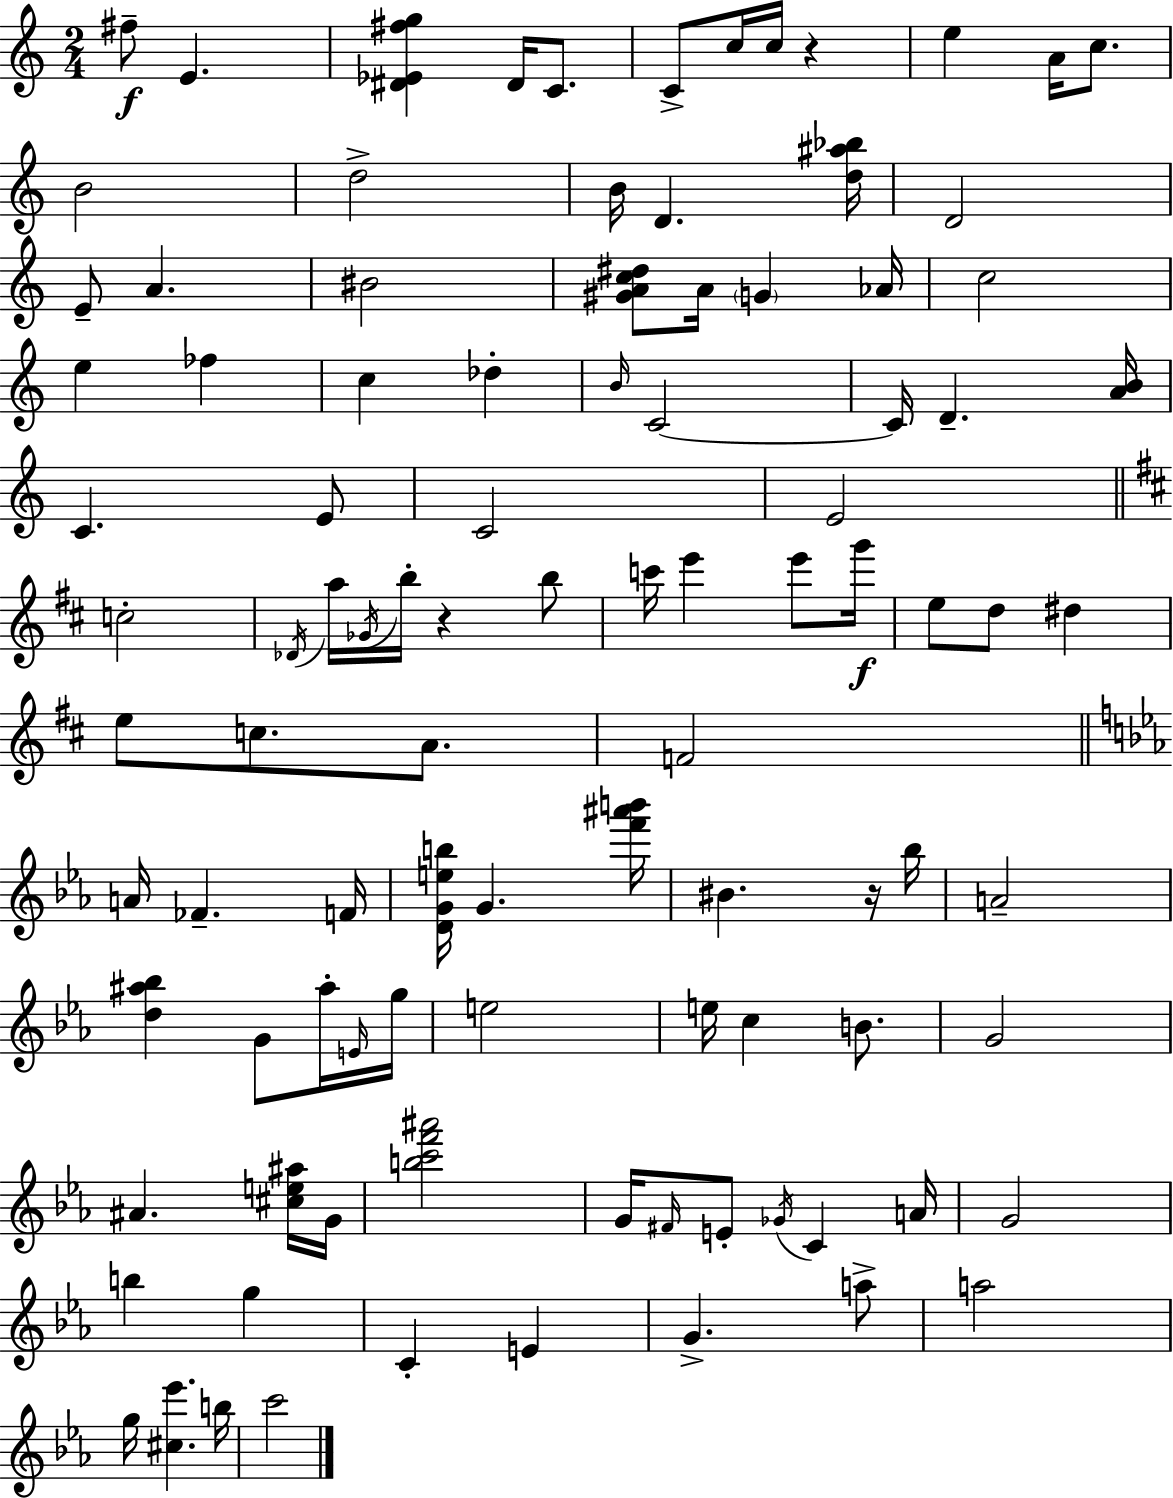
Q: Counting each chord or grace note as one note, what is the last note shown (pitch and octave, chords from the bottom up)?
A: C6